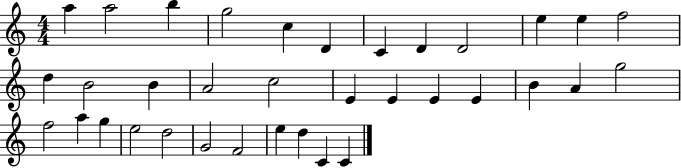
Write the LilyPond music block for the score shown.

{
  \clef treble
  \numericTimeSignature
  \time 4/4
  \key c \major
  a''4 a''2 b''4 | g''2 c''4 d'4 | c'4 d'4 d'2 | e''4 e''4 f''2 | \break d''4 b'2 b'4 | a'2 c''2 | e'4 e'4 e'4 e'4 | b'4 a'4 g''2 | \break f''2 a''4 g''4 | e''2 d''2 | g'2 f'2 | e''4 d''4 c'4 c'4 | \break \bar "|."
}